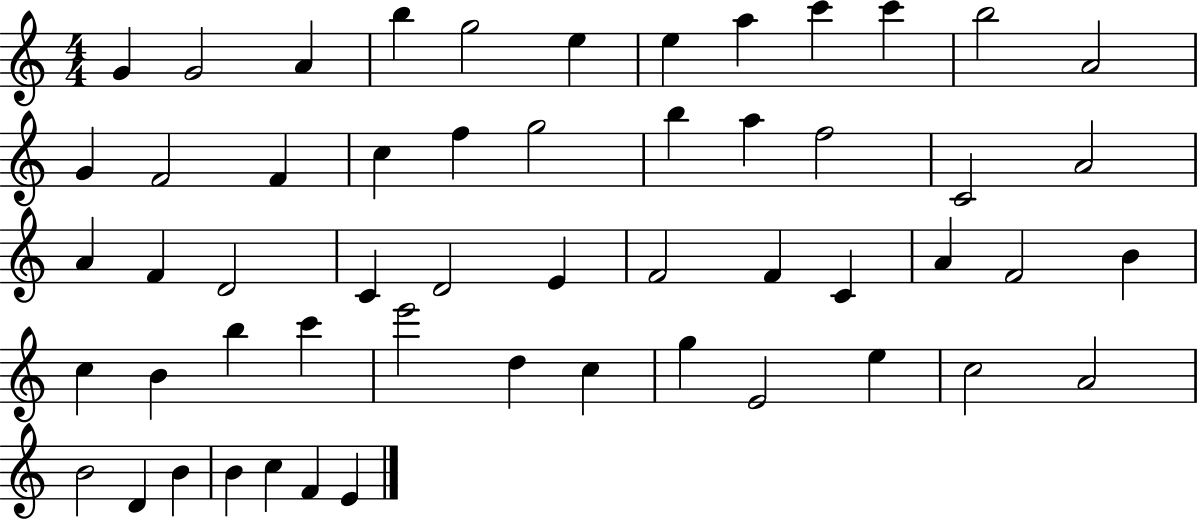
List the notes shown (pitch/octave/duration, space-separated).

G4/q G4/h A4/q B5/q G5/h E5/q E5/q A5/q C6/q C6/q B5/h A4/h G4/q F4/h F4/q C5/q F5/q G5/h B5/q A5/q F5/h C4/h A4/h A4/q F4/q D4/h C4/q D4/h E4/q F4/h F4/q C4/q A4/q F4/h B4/q C5/q B4/q B5/q C6/q E6/h D5/q C5/q G5/q E4/h E5/q C5/h A4/h B4/h D4/q B4/q B4/q C5/q F4/q E4/q